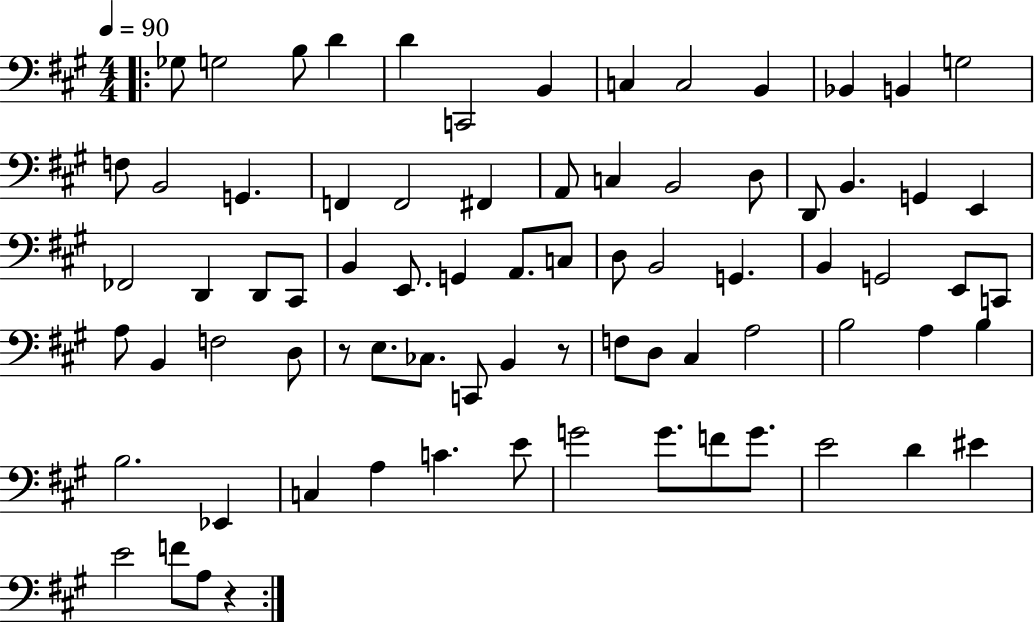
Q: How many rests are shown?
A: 3